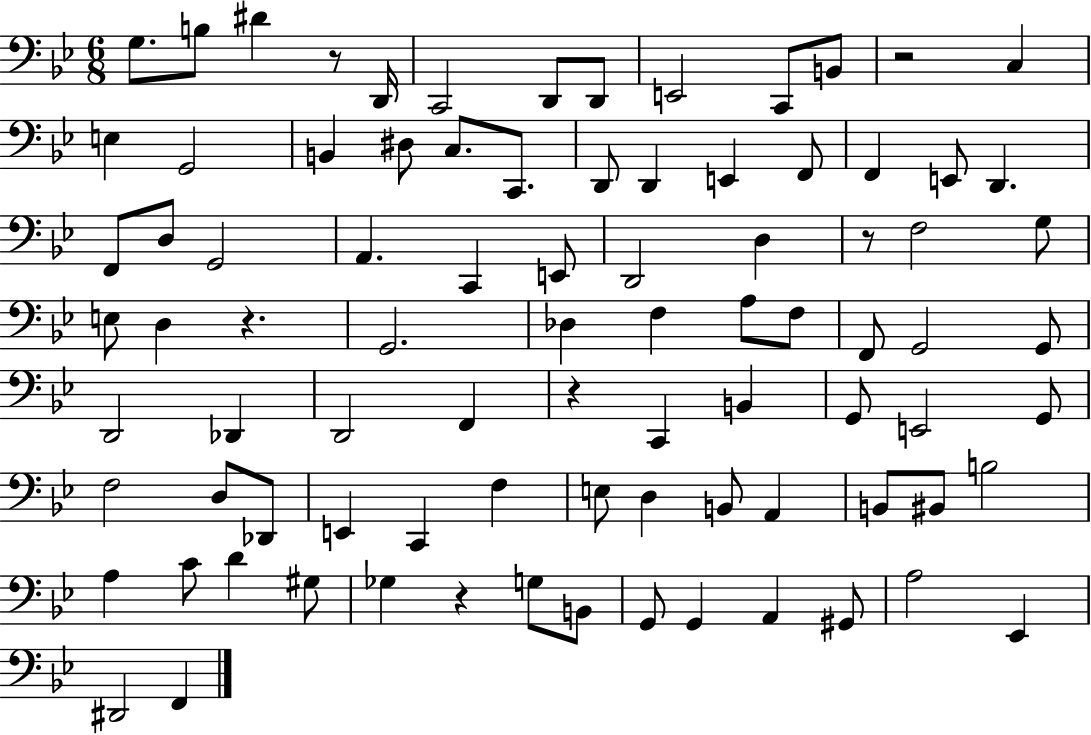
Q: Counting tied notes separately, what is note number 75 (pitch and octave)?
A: G2